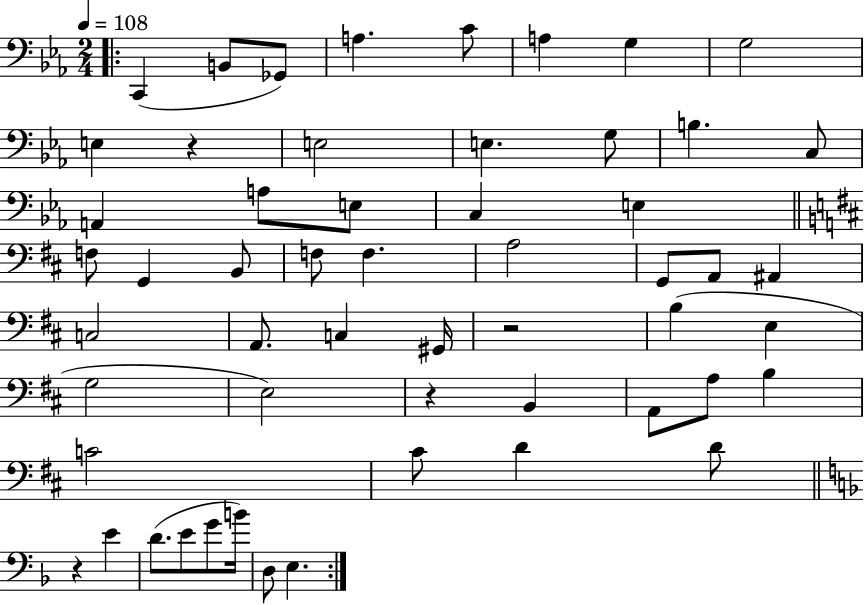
C2/q B2/e Gb2/e A3/q. C4/e A3/q G3/q G3/h E3/q R/q E3/h E3/q. G3/e B3/q. C3/e A2/q A3/e E3/e C3/q E3/q F3/e G2/q B2/e F3/e F3/q. A3/h G2/e A2/e A#2/q C3/h A2/e. C3/q G#2/s R/h B3/q E3/q G3/h E3/h R/q B2/q A2/e A3/e B3/q C4/h C#4/e D4/q D4/e R/q E4/q D4/e. E4/e G4/e B4/s D3/e E3/q.